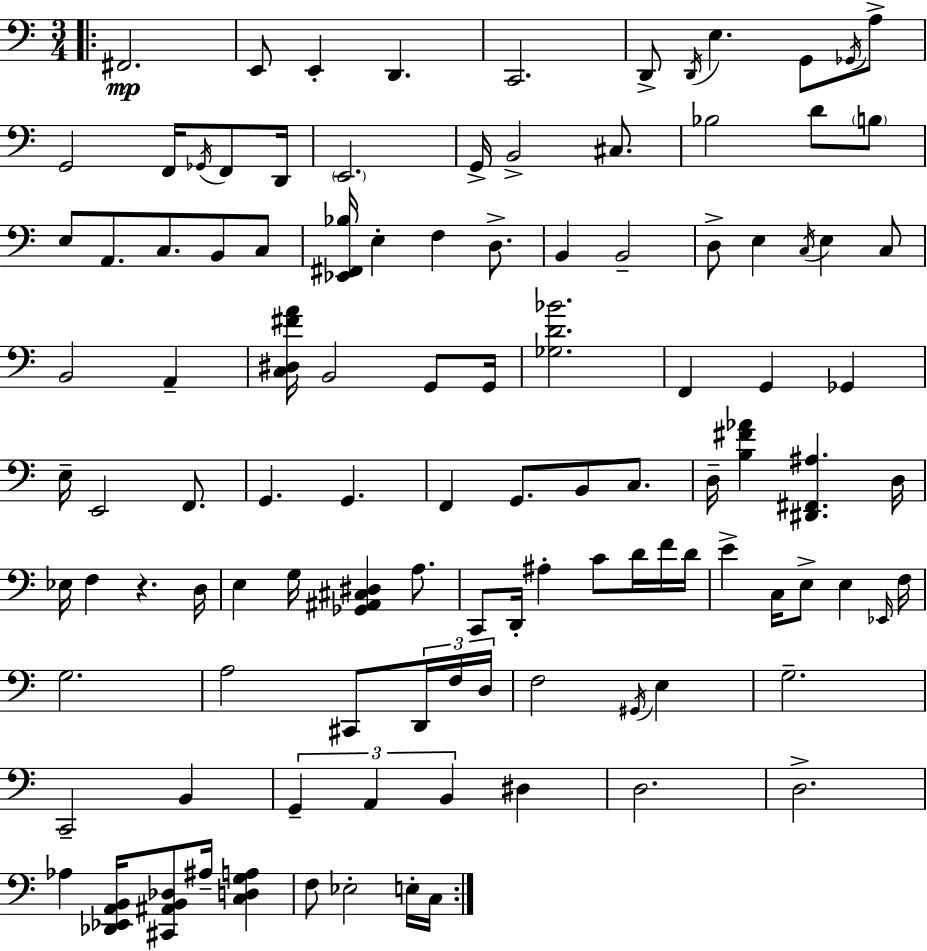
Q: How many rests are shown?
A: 1